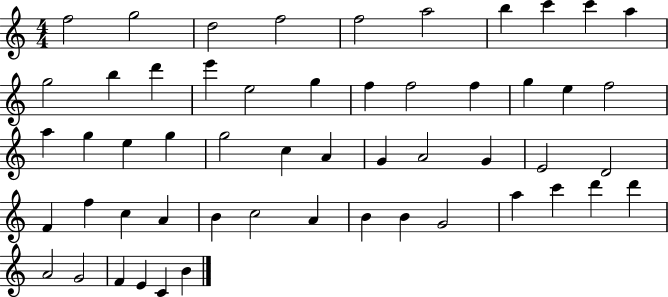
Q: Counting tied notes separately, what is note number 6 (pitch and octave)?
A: A5